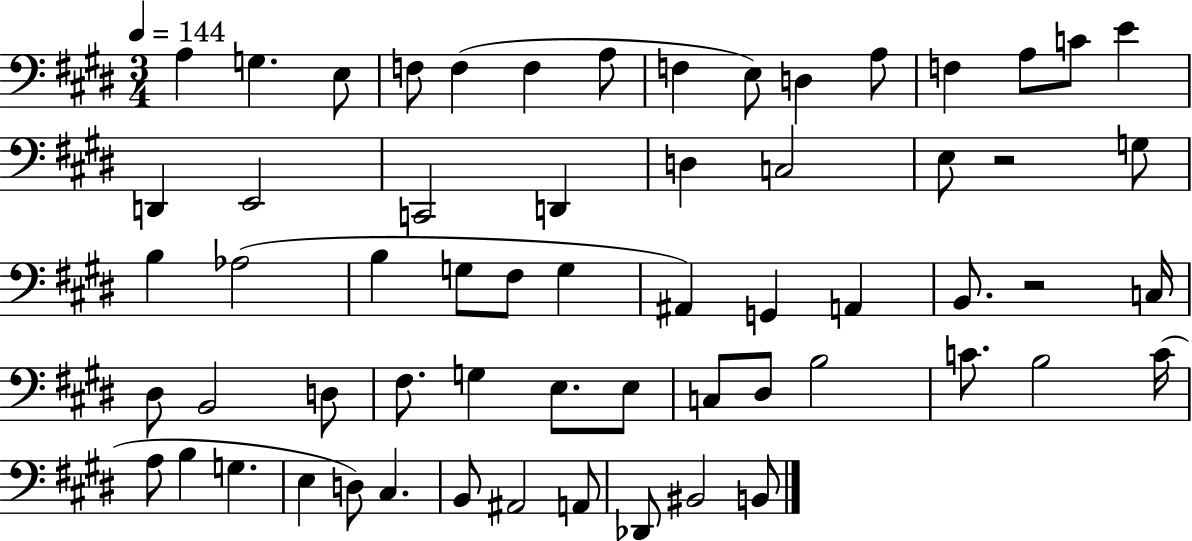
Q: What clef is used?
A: bass